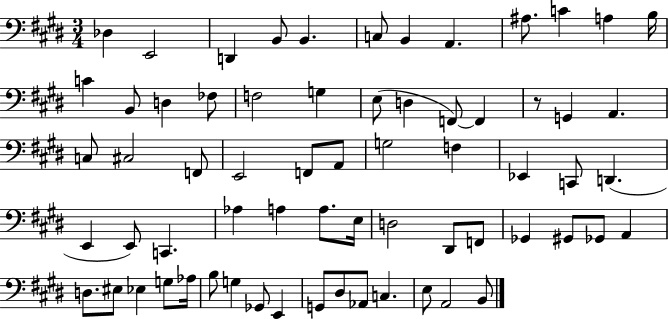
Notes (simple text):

Db3/q E2/h D2/q B2/e B2/q. C3/e B2/q A2/q. A#3/e. C4/q A3/q B3/s C4/q B2/e D3/q Fb3/e F3/h G3/q E3/e D3/q F2/e F2/q R/e G2/q A2/q. C3/e C#3/h F2/e E2/h F2/e A2/e G3/h F3/q Eb2/q C2/e D2/q. E2/q E2/e C2/q. Ab3/q A3/q A3/e. E3/s D3/h D#2/e F2/e Gb2/q G#2/e Gb2/e A2/q D3/e. E#3/e Eb3/q G3/e Ab3/s B3/e G3/q Gb2/e E2/q G2/e D#3/e Ab2/e C3/q. E3/e A2/h B2/e